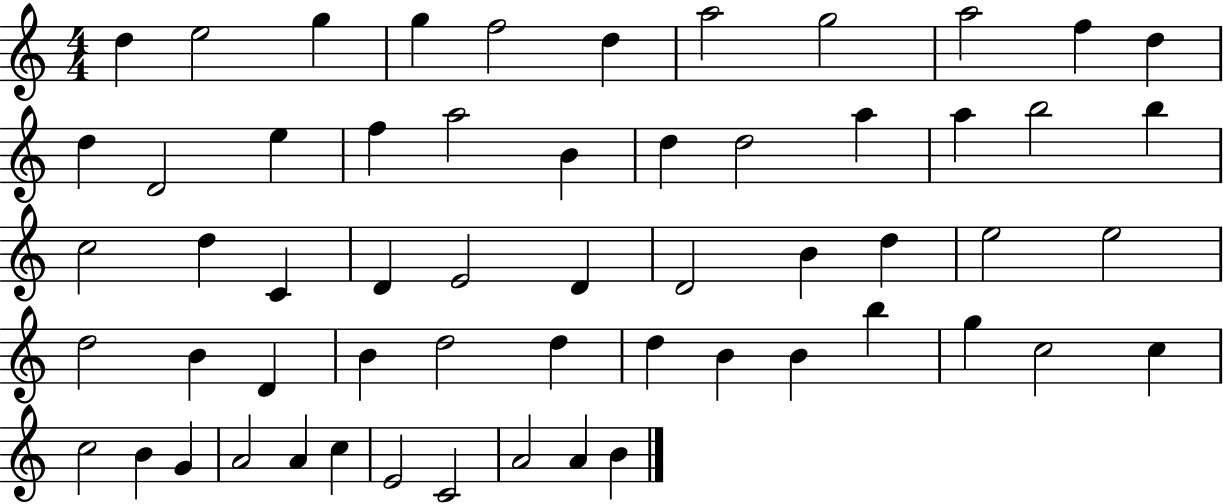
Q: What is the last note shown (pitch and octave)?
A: B4